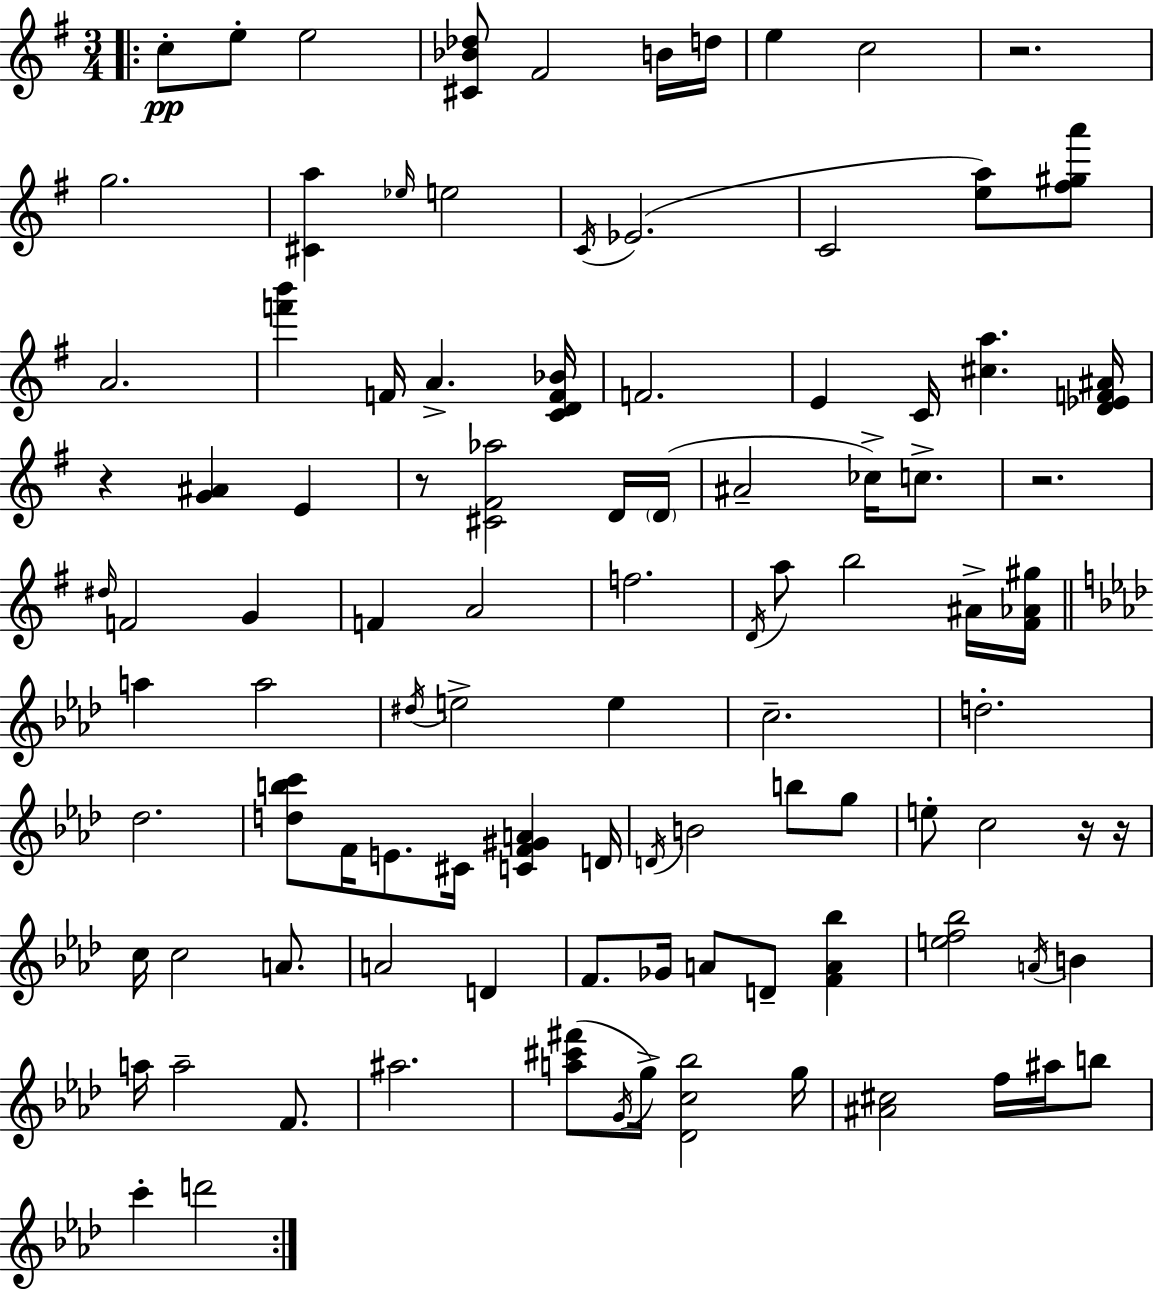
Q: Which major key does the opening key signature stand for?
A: G major